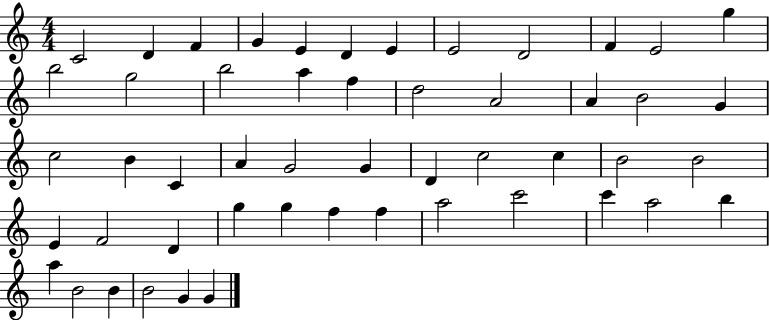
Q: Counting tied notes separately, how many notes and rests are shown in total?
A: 51